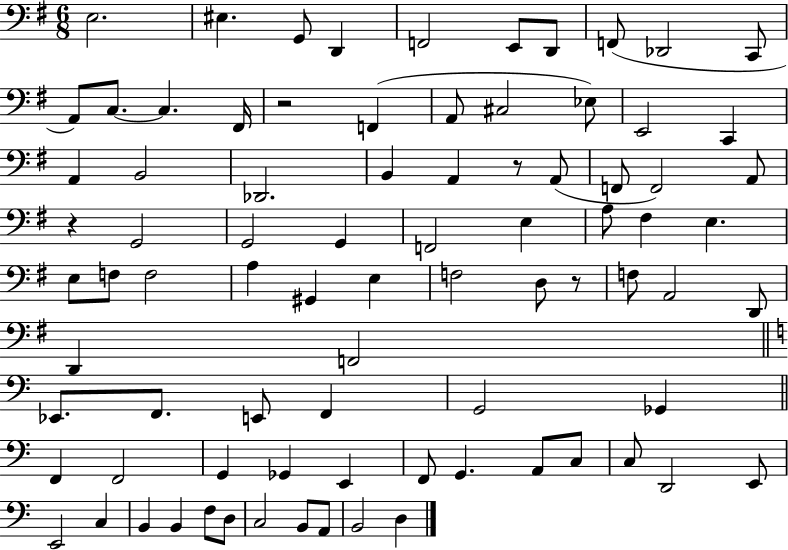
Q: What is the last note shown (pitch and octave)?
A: D3